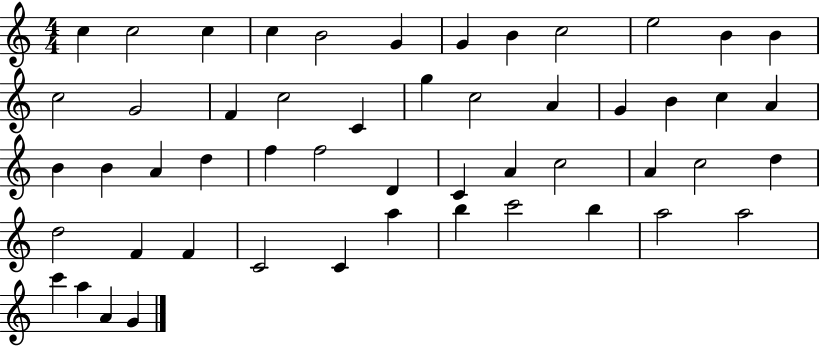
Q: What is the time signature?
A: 4/4